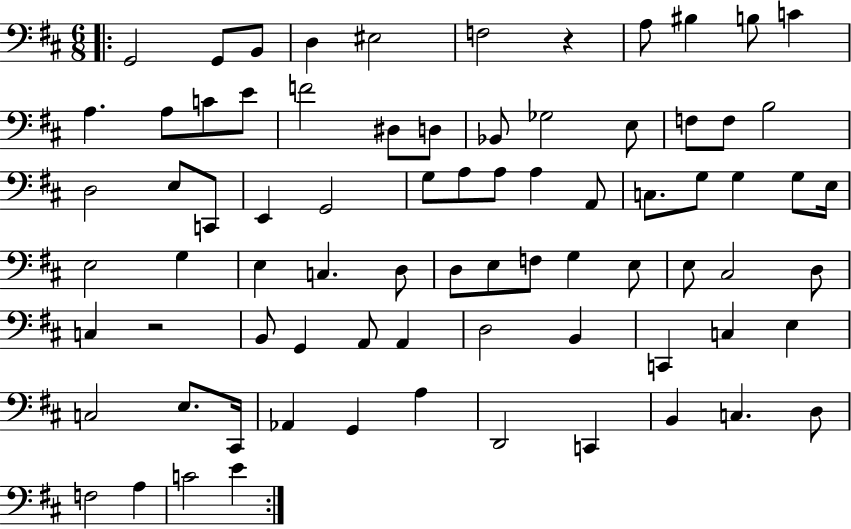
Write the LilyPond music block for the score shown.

{
  \clef bass
  \numericTimeSignature
  \time 6/8
  \key d \major
  \repeat volta 2 { \bar ".|:" g,2 g,8 b,8 | d4 eis2 | f2 r4 | a8 bis4 b8 c'4 | \break a4. a8 c'8 e'8 | f'2 dis8 d8 | bes,8 ges2 e8 | f8 f8 b2 | \break d2 e8 c,8 | e,4 g,2 | g8 a8 a8 a4 a,8 | c8. g8 g4 g8 e16 | \break e2 g4 | e4 c4. d8 | d8 e8 f8 g4 e8 | e8 cis2 d8 | \break c4 r2 | b,8 g,4 a,8 a,4 | d2 b,4 | c,4 c4 e4 | \break c2 e8. cis,16 | aes,4 g,4 a4 | d,2 c,4 | b,4 c4. d8 | \break f2 a4 | c'2 e'4 | }
}